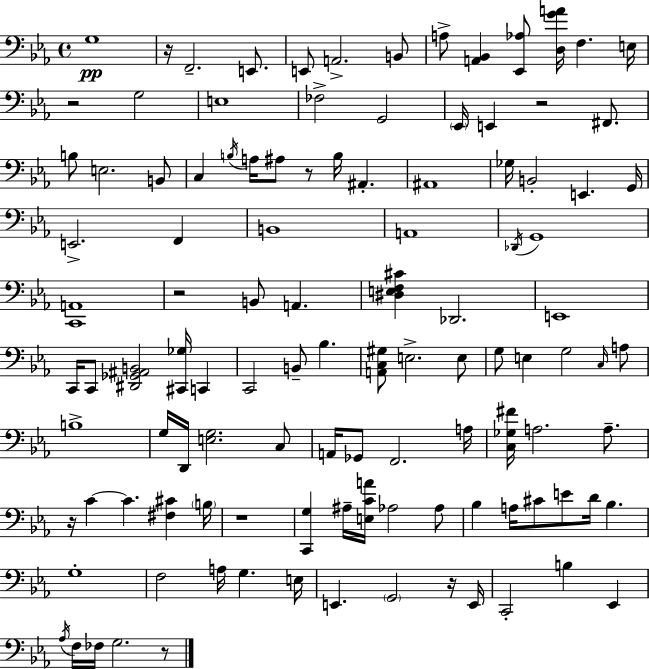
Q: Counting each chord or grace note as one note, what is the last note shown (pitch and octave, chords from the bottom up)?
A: G3